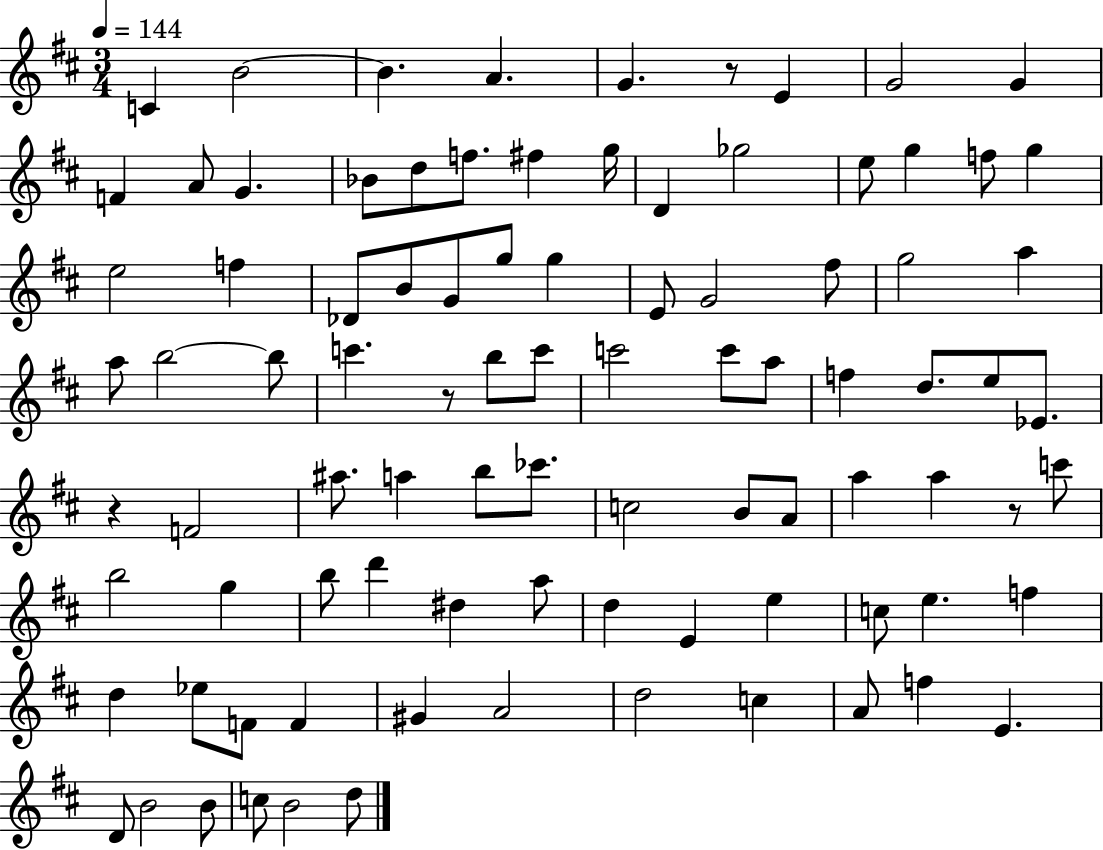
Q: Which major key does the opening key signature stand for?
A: D major